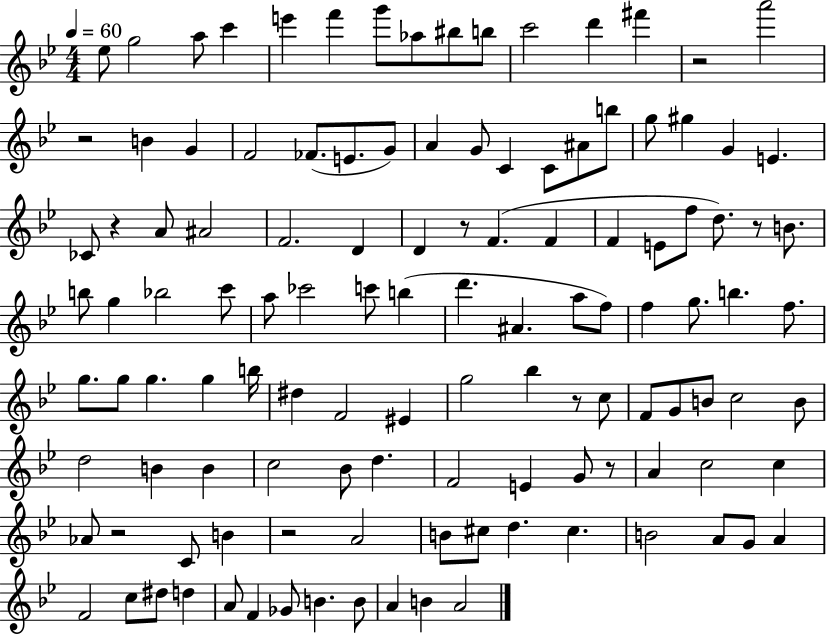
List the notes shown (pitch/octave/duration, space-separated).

Eb5/e G5/h A5/e C6/q E6/q F6/q G6/e Ab5/e B#5/e B5/e C6/h D6/q F#6/q R/h A6/h R/h B4/q G4/q F4/h Fb4/e. E4/e. G4/e A4/q G4/e C4/q C4/e A#4/e B5/e G5/e G#5/q G4/q E4/q. Cb4/e R/q A4/e A#4/h F4/h. D4/q D4/q R/e F4/q. F4/q F4/q E4/e F5/e D5/e. R/e B4/e. B5/e G5/q Bb5/h C6/e A5/e Cb6/h C6/e B5/q D6/q. A#4/q. A5/e F5/e F5/q G5/e. B5/q. F5/e. G5/e. G5/e G5/q. G5/q B5/s D#5/q F4/h E#4/q G5/h Bb5/q R/e C5/e F4/e G4/e B4/e C5/h B4/e D5/h B4/q B4/q C5/h Bb4/e D5/q. F4/h E4/q G4/e R/e A4/q C5/h C5/q Ab4/e R/h C4/e B4/q R/h A4/h B4/e C#5/e D5/q. C#5/q. B4/h A4/e G4/e A4/q F4/h C5/e D#5/e D5/q A4/e F4/q Gb4/e B4/q. B4/e A4/q B4/q A4/h